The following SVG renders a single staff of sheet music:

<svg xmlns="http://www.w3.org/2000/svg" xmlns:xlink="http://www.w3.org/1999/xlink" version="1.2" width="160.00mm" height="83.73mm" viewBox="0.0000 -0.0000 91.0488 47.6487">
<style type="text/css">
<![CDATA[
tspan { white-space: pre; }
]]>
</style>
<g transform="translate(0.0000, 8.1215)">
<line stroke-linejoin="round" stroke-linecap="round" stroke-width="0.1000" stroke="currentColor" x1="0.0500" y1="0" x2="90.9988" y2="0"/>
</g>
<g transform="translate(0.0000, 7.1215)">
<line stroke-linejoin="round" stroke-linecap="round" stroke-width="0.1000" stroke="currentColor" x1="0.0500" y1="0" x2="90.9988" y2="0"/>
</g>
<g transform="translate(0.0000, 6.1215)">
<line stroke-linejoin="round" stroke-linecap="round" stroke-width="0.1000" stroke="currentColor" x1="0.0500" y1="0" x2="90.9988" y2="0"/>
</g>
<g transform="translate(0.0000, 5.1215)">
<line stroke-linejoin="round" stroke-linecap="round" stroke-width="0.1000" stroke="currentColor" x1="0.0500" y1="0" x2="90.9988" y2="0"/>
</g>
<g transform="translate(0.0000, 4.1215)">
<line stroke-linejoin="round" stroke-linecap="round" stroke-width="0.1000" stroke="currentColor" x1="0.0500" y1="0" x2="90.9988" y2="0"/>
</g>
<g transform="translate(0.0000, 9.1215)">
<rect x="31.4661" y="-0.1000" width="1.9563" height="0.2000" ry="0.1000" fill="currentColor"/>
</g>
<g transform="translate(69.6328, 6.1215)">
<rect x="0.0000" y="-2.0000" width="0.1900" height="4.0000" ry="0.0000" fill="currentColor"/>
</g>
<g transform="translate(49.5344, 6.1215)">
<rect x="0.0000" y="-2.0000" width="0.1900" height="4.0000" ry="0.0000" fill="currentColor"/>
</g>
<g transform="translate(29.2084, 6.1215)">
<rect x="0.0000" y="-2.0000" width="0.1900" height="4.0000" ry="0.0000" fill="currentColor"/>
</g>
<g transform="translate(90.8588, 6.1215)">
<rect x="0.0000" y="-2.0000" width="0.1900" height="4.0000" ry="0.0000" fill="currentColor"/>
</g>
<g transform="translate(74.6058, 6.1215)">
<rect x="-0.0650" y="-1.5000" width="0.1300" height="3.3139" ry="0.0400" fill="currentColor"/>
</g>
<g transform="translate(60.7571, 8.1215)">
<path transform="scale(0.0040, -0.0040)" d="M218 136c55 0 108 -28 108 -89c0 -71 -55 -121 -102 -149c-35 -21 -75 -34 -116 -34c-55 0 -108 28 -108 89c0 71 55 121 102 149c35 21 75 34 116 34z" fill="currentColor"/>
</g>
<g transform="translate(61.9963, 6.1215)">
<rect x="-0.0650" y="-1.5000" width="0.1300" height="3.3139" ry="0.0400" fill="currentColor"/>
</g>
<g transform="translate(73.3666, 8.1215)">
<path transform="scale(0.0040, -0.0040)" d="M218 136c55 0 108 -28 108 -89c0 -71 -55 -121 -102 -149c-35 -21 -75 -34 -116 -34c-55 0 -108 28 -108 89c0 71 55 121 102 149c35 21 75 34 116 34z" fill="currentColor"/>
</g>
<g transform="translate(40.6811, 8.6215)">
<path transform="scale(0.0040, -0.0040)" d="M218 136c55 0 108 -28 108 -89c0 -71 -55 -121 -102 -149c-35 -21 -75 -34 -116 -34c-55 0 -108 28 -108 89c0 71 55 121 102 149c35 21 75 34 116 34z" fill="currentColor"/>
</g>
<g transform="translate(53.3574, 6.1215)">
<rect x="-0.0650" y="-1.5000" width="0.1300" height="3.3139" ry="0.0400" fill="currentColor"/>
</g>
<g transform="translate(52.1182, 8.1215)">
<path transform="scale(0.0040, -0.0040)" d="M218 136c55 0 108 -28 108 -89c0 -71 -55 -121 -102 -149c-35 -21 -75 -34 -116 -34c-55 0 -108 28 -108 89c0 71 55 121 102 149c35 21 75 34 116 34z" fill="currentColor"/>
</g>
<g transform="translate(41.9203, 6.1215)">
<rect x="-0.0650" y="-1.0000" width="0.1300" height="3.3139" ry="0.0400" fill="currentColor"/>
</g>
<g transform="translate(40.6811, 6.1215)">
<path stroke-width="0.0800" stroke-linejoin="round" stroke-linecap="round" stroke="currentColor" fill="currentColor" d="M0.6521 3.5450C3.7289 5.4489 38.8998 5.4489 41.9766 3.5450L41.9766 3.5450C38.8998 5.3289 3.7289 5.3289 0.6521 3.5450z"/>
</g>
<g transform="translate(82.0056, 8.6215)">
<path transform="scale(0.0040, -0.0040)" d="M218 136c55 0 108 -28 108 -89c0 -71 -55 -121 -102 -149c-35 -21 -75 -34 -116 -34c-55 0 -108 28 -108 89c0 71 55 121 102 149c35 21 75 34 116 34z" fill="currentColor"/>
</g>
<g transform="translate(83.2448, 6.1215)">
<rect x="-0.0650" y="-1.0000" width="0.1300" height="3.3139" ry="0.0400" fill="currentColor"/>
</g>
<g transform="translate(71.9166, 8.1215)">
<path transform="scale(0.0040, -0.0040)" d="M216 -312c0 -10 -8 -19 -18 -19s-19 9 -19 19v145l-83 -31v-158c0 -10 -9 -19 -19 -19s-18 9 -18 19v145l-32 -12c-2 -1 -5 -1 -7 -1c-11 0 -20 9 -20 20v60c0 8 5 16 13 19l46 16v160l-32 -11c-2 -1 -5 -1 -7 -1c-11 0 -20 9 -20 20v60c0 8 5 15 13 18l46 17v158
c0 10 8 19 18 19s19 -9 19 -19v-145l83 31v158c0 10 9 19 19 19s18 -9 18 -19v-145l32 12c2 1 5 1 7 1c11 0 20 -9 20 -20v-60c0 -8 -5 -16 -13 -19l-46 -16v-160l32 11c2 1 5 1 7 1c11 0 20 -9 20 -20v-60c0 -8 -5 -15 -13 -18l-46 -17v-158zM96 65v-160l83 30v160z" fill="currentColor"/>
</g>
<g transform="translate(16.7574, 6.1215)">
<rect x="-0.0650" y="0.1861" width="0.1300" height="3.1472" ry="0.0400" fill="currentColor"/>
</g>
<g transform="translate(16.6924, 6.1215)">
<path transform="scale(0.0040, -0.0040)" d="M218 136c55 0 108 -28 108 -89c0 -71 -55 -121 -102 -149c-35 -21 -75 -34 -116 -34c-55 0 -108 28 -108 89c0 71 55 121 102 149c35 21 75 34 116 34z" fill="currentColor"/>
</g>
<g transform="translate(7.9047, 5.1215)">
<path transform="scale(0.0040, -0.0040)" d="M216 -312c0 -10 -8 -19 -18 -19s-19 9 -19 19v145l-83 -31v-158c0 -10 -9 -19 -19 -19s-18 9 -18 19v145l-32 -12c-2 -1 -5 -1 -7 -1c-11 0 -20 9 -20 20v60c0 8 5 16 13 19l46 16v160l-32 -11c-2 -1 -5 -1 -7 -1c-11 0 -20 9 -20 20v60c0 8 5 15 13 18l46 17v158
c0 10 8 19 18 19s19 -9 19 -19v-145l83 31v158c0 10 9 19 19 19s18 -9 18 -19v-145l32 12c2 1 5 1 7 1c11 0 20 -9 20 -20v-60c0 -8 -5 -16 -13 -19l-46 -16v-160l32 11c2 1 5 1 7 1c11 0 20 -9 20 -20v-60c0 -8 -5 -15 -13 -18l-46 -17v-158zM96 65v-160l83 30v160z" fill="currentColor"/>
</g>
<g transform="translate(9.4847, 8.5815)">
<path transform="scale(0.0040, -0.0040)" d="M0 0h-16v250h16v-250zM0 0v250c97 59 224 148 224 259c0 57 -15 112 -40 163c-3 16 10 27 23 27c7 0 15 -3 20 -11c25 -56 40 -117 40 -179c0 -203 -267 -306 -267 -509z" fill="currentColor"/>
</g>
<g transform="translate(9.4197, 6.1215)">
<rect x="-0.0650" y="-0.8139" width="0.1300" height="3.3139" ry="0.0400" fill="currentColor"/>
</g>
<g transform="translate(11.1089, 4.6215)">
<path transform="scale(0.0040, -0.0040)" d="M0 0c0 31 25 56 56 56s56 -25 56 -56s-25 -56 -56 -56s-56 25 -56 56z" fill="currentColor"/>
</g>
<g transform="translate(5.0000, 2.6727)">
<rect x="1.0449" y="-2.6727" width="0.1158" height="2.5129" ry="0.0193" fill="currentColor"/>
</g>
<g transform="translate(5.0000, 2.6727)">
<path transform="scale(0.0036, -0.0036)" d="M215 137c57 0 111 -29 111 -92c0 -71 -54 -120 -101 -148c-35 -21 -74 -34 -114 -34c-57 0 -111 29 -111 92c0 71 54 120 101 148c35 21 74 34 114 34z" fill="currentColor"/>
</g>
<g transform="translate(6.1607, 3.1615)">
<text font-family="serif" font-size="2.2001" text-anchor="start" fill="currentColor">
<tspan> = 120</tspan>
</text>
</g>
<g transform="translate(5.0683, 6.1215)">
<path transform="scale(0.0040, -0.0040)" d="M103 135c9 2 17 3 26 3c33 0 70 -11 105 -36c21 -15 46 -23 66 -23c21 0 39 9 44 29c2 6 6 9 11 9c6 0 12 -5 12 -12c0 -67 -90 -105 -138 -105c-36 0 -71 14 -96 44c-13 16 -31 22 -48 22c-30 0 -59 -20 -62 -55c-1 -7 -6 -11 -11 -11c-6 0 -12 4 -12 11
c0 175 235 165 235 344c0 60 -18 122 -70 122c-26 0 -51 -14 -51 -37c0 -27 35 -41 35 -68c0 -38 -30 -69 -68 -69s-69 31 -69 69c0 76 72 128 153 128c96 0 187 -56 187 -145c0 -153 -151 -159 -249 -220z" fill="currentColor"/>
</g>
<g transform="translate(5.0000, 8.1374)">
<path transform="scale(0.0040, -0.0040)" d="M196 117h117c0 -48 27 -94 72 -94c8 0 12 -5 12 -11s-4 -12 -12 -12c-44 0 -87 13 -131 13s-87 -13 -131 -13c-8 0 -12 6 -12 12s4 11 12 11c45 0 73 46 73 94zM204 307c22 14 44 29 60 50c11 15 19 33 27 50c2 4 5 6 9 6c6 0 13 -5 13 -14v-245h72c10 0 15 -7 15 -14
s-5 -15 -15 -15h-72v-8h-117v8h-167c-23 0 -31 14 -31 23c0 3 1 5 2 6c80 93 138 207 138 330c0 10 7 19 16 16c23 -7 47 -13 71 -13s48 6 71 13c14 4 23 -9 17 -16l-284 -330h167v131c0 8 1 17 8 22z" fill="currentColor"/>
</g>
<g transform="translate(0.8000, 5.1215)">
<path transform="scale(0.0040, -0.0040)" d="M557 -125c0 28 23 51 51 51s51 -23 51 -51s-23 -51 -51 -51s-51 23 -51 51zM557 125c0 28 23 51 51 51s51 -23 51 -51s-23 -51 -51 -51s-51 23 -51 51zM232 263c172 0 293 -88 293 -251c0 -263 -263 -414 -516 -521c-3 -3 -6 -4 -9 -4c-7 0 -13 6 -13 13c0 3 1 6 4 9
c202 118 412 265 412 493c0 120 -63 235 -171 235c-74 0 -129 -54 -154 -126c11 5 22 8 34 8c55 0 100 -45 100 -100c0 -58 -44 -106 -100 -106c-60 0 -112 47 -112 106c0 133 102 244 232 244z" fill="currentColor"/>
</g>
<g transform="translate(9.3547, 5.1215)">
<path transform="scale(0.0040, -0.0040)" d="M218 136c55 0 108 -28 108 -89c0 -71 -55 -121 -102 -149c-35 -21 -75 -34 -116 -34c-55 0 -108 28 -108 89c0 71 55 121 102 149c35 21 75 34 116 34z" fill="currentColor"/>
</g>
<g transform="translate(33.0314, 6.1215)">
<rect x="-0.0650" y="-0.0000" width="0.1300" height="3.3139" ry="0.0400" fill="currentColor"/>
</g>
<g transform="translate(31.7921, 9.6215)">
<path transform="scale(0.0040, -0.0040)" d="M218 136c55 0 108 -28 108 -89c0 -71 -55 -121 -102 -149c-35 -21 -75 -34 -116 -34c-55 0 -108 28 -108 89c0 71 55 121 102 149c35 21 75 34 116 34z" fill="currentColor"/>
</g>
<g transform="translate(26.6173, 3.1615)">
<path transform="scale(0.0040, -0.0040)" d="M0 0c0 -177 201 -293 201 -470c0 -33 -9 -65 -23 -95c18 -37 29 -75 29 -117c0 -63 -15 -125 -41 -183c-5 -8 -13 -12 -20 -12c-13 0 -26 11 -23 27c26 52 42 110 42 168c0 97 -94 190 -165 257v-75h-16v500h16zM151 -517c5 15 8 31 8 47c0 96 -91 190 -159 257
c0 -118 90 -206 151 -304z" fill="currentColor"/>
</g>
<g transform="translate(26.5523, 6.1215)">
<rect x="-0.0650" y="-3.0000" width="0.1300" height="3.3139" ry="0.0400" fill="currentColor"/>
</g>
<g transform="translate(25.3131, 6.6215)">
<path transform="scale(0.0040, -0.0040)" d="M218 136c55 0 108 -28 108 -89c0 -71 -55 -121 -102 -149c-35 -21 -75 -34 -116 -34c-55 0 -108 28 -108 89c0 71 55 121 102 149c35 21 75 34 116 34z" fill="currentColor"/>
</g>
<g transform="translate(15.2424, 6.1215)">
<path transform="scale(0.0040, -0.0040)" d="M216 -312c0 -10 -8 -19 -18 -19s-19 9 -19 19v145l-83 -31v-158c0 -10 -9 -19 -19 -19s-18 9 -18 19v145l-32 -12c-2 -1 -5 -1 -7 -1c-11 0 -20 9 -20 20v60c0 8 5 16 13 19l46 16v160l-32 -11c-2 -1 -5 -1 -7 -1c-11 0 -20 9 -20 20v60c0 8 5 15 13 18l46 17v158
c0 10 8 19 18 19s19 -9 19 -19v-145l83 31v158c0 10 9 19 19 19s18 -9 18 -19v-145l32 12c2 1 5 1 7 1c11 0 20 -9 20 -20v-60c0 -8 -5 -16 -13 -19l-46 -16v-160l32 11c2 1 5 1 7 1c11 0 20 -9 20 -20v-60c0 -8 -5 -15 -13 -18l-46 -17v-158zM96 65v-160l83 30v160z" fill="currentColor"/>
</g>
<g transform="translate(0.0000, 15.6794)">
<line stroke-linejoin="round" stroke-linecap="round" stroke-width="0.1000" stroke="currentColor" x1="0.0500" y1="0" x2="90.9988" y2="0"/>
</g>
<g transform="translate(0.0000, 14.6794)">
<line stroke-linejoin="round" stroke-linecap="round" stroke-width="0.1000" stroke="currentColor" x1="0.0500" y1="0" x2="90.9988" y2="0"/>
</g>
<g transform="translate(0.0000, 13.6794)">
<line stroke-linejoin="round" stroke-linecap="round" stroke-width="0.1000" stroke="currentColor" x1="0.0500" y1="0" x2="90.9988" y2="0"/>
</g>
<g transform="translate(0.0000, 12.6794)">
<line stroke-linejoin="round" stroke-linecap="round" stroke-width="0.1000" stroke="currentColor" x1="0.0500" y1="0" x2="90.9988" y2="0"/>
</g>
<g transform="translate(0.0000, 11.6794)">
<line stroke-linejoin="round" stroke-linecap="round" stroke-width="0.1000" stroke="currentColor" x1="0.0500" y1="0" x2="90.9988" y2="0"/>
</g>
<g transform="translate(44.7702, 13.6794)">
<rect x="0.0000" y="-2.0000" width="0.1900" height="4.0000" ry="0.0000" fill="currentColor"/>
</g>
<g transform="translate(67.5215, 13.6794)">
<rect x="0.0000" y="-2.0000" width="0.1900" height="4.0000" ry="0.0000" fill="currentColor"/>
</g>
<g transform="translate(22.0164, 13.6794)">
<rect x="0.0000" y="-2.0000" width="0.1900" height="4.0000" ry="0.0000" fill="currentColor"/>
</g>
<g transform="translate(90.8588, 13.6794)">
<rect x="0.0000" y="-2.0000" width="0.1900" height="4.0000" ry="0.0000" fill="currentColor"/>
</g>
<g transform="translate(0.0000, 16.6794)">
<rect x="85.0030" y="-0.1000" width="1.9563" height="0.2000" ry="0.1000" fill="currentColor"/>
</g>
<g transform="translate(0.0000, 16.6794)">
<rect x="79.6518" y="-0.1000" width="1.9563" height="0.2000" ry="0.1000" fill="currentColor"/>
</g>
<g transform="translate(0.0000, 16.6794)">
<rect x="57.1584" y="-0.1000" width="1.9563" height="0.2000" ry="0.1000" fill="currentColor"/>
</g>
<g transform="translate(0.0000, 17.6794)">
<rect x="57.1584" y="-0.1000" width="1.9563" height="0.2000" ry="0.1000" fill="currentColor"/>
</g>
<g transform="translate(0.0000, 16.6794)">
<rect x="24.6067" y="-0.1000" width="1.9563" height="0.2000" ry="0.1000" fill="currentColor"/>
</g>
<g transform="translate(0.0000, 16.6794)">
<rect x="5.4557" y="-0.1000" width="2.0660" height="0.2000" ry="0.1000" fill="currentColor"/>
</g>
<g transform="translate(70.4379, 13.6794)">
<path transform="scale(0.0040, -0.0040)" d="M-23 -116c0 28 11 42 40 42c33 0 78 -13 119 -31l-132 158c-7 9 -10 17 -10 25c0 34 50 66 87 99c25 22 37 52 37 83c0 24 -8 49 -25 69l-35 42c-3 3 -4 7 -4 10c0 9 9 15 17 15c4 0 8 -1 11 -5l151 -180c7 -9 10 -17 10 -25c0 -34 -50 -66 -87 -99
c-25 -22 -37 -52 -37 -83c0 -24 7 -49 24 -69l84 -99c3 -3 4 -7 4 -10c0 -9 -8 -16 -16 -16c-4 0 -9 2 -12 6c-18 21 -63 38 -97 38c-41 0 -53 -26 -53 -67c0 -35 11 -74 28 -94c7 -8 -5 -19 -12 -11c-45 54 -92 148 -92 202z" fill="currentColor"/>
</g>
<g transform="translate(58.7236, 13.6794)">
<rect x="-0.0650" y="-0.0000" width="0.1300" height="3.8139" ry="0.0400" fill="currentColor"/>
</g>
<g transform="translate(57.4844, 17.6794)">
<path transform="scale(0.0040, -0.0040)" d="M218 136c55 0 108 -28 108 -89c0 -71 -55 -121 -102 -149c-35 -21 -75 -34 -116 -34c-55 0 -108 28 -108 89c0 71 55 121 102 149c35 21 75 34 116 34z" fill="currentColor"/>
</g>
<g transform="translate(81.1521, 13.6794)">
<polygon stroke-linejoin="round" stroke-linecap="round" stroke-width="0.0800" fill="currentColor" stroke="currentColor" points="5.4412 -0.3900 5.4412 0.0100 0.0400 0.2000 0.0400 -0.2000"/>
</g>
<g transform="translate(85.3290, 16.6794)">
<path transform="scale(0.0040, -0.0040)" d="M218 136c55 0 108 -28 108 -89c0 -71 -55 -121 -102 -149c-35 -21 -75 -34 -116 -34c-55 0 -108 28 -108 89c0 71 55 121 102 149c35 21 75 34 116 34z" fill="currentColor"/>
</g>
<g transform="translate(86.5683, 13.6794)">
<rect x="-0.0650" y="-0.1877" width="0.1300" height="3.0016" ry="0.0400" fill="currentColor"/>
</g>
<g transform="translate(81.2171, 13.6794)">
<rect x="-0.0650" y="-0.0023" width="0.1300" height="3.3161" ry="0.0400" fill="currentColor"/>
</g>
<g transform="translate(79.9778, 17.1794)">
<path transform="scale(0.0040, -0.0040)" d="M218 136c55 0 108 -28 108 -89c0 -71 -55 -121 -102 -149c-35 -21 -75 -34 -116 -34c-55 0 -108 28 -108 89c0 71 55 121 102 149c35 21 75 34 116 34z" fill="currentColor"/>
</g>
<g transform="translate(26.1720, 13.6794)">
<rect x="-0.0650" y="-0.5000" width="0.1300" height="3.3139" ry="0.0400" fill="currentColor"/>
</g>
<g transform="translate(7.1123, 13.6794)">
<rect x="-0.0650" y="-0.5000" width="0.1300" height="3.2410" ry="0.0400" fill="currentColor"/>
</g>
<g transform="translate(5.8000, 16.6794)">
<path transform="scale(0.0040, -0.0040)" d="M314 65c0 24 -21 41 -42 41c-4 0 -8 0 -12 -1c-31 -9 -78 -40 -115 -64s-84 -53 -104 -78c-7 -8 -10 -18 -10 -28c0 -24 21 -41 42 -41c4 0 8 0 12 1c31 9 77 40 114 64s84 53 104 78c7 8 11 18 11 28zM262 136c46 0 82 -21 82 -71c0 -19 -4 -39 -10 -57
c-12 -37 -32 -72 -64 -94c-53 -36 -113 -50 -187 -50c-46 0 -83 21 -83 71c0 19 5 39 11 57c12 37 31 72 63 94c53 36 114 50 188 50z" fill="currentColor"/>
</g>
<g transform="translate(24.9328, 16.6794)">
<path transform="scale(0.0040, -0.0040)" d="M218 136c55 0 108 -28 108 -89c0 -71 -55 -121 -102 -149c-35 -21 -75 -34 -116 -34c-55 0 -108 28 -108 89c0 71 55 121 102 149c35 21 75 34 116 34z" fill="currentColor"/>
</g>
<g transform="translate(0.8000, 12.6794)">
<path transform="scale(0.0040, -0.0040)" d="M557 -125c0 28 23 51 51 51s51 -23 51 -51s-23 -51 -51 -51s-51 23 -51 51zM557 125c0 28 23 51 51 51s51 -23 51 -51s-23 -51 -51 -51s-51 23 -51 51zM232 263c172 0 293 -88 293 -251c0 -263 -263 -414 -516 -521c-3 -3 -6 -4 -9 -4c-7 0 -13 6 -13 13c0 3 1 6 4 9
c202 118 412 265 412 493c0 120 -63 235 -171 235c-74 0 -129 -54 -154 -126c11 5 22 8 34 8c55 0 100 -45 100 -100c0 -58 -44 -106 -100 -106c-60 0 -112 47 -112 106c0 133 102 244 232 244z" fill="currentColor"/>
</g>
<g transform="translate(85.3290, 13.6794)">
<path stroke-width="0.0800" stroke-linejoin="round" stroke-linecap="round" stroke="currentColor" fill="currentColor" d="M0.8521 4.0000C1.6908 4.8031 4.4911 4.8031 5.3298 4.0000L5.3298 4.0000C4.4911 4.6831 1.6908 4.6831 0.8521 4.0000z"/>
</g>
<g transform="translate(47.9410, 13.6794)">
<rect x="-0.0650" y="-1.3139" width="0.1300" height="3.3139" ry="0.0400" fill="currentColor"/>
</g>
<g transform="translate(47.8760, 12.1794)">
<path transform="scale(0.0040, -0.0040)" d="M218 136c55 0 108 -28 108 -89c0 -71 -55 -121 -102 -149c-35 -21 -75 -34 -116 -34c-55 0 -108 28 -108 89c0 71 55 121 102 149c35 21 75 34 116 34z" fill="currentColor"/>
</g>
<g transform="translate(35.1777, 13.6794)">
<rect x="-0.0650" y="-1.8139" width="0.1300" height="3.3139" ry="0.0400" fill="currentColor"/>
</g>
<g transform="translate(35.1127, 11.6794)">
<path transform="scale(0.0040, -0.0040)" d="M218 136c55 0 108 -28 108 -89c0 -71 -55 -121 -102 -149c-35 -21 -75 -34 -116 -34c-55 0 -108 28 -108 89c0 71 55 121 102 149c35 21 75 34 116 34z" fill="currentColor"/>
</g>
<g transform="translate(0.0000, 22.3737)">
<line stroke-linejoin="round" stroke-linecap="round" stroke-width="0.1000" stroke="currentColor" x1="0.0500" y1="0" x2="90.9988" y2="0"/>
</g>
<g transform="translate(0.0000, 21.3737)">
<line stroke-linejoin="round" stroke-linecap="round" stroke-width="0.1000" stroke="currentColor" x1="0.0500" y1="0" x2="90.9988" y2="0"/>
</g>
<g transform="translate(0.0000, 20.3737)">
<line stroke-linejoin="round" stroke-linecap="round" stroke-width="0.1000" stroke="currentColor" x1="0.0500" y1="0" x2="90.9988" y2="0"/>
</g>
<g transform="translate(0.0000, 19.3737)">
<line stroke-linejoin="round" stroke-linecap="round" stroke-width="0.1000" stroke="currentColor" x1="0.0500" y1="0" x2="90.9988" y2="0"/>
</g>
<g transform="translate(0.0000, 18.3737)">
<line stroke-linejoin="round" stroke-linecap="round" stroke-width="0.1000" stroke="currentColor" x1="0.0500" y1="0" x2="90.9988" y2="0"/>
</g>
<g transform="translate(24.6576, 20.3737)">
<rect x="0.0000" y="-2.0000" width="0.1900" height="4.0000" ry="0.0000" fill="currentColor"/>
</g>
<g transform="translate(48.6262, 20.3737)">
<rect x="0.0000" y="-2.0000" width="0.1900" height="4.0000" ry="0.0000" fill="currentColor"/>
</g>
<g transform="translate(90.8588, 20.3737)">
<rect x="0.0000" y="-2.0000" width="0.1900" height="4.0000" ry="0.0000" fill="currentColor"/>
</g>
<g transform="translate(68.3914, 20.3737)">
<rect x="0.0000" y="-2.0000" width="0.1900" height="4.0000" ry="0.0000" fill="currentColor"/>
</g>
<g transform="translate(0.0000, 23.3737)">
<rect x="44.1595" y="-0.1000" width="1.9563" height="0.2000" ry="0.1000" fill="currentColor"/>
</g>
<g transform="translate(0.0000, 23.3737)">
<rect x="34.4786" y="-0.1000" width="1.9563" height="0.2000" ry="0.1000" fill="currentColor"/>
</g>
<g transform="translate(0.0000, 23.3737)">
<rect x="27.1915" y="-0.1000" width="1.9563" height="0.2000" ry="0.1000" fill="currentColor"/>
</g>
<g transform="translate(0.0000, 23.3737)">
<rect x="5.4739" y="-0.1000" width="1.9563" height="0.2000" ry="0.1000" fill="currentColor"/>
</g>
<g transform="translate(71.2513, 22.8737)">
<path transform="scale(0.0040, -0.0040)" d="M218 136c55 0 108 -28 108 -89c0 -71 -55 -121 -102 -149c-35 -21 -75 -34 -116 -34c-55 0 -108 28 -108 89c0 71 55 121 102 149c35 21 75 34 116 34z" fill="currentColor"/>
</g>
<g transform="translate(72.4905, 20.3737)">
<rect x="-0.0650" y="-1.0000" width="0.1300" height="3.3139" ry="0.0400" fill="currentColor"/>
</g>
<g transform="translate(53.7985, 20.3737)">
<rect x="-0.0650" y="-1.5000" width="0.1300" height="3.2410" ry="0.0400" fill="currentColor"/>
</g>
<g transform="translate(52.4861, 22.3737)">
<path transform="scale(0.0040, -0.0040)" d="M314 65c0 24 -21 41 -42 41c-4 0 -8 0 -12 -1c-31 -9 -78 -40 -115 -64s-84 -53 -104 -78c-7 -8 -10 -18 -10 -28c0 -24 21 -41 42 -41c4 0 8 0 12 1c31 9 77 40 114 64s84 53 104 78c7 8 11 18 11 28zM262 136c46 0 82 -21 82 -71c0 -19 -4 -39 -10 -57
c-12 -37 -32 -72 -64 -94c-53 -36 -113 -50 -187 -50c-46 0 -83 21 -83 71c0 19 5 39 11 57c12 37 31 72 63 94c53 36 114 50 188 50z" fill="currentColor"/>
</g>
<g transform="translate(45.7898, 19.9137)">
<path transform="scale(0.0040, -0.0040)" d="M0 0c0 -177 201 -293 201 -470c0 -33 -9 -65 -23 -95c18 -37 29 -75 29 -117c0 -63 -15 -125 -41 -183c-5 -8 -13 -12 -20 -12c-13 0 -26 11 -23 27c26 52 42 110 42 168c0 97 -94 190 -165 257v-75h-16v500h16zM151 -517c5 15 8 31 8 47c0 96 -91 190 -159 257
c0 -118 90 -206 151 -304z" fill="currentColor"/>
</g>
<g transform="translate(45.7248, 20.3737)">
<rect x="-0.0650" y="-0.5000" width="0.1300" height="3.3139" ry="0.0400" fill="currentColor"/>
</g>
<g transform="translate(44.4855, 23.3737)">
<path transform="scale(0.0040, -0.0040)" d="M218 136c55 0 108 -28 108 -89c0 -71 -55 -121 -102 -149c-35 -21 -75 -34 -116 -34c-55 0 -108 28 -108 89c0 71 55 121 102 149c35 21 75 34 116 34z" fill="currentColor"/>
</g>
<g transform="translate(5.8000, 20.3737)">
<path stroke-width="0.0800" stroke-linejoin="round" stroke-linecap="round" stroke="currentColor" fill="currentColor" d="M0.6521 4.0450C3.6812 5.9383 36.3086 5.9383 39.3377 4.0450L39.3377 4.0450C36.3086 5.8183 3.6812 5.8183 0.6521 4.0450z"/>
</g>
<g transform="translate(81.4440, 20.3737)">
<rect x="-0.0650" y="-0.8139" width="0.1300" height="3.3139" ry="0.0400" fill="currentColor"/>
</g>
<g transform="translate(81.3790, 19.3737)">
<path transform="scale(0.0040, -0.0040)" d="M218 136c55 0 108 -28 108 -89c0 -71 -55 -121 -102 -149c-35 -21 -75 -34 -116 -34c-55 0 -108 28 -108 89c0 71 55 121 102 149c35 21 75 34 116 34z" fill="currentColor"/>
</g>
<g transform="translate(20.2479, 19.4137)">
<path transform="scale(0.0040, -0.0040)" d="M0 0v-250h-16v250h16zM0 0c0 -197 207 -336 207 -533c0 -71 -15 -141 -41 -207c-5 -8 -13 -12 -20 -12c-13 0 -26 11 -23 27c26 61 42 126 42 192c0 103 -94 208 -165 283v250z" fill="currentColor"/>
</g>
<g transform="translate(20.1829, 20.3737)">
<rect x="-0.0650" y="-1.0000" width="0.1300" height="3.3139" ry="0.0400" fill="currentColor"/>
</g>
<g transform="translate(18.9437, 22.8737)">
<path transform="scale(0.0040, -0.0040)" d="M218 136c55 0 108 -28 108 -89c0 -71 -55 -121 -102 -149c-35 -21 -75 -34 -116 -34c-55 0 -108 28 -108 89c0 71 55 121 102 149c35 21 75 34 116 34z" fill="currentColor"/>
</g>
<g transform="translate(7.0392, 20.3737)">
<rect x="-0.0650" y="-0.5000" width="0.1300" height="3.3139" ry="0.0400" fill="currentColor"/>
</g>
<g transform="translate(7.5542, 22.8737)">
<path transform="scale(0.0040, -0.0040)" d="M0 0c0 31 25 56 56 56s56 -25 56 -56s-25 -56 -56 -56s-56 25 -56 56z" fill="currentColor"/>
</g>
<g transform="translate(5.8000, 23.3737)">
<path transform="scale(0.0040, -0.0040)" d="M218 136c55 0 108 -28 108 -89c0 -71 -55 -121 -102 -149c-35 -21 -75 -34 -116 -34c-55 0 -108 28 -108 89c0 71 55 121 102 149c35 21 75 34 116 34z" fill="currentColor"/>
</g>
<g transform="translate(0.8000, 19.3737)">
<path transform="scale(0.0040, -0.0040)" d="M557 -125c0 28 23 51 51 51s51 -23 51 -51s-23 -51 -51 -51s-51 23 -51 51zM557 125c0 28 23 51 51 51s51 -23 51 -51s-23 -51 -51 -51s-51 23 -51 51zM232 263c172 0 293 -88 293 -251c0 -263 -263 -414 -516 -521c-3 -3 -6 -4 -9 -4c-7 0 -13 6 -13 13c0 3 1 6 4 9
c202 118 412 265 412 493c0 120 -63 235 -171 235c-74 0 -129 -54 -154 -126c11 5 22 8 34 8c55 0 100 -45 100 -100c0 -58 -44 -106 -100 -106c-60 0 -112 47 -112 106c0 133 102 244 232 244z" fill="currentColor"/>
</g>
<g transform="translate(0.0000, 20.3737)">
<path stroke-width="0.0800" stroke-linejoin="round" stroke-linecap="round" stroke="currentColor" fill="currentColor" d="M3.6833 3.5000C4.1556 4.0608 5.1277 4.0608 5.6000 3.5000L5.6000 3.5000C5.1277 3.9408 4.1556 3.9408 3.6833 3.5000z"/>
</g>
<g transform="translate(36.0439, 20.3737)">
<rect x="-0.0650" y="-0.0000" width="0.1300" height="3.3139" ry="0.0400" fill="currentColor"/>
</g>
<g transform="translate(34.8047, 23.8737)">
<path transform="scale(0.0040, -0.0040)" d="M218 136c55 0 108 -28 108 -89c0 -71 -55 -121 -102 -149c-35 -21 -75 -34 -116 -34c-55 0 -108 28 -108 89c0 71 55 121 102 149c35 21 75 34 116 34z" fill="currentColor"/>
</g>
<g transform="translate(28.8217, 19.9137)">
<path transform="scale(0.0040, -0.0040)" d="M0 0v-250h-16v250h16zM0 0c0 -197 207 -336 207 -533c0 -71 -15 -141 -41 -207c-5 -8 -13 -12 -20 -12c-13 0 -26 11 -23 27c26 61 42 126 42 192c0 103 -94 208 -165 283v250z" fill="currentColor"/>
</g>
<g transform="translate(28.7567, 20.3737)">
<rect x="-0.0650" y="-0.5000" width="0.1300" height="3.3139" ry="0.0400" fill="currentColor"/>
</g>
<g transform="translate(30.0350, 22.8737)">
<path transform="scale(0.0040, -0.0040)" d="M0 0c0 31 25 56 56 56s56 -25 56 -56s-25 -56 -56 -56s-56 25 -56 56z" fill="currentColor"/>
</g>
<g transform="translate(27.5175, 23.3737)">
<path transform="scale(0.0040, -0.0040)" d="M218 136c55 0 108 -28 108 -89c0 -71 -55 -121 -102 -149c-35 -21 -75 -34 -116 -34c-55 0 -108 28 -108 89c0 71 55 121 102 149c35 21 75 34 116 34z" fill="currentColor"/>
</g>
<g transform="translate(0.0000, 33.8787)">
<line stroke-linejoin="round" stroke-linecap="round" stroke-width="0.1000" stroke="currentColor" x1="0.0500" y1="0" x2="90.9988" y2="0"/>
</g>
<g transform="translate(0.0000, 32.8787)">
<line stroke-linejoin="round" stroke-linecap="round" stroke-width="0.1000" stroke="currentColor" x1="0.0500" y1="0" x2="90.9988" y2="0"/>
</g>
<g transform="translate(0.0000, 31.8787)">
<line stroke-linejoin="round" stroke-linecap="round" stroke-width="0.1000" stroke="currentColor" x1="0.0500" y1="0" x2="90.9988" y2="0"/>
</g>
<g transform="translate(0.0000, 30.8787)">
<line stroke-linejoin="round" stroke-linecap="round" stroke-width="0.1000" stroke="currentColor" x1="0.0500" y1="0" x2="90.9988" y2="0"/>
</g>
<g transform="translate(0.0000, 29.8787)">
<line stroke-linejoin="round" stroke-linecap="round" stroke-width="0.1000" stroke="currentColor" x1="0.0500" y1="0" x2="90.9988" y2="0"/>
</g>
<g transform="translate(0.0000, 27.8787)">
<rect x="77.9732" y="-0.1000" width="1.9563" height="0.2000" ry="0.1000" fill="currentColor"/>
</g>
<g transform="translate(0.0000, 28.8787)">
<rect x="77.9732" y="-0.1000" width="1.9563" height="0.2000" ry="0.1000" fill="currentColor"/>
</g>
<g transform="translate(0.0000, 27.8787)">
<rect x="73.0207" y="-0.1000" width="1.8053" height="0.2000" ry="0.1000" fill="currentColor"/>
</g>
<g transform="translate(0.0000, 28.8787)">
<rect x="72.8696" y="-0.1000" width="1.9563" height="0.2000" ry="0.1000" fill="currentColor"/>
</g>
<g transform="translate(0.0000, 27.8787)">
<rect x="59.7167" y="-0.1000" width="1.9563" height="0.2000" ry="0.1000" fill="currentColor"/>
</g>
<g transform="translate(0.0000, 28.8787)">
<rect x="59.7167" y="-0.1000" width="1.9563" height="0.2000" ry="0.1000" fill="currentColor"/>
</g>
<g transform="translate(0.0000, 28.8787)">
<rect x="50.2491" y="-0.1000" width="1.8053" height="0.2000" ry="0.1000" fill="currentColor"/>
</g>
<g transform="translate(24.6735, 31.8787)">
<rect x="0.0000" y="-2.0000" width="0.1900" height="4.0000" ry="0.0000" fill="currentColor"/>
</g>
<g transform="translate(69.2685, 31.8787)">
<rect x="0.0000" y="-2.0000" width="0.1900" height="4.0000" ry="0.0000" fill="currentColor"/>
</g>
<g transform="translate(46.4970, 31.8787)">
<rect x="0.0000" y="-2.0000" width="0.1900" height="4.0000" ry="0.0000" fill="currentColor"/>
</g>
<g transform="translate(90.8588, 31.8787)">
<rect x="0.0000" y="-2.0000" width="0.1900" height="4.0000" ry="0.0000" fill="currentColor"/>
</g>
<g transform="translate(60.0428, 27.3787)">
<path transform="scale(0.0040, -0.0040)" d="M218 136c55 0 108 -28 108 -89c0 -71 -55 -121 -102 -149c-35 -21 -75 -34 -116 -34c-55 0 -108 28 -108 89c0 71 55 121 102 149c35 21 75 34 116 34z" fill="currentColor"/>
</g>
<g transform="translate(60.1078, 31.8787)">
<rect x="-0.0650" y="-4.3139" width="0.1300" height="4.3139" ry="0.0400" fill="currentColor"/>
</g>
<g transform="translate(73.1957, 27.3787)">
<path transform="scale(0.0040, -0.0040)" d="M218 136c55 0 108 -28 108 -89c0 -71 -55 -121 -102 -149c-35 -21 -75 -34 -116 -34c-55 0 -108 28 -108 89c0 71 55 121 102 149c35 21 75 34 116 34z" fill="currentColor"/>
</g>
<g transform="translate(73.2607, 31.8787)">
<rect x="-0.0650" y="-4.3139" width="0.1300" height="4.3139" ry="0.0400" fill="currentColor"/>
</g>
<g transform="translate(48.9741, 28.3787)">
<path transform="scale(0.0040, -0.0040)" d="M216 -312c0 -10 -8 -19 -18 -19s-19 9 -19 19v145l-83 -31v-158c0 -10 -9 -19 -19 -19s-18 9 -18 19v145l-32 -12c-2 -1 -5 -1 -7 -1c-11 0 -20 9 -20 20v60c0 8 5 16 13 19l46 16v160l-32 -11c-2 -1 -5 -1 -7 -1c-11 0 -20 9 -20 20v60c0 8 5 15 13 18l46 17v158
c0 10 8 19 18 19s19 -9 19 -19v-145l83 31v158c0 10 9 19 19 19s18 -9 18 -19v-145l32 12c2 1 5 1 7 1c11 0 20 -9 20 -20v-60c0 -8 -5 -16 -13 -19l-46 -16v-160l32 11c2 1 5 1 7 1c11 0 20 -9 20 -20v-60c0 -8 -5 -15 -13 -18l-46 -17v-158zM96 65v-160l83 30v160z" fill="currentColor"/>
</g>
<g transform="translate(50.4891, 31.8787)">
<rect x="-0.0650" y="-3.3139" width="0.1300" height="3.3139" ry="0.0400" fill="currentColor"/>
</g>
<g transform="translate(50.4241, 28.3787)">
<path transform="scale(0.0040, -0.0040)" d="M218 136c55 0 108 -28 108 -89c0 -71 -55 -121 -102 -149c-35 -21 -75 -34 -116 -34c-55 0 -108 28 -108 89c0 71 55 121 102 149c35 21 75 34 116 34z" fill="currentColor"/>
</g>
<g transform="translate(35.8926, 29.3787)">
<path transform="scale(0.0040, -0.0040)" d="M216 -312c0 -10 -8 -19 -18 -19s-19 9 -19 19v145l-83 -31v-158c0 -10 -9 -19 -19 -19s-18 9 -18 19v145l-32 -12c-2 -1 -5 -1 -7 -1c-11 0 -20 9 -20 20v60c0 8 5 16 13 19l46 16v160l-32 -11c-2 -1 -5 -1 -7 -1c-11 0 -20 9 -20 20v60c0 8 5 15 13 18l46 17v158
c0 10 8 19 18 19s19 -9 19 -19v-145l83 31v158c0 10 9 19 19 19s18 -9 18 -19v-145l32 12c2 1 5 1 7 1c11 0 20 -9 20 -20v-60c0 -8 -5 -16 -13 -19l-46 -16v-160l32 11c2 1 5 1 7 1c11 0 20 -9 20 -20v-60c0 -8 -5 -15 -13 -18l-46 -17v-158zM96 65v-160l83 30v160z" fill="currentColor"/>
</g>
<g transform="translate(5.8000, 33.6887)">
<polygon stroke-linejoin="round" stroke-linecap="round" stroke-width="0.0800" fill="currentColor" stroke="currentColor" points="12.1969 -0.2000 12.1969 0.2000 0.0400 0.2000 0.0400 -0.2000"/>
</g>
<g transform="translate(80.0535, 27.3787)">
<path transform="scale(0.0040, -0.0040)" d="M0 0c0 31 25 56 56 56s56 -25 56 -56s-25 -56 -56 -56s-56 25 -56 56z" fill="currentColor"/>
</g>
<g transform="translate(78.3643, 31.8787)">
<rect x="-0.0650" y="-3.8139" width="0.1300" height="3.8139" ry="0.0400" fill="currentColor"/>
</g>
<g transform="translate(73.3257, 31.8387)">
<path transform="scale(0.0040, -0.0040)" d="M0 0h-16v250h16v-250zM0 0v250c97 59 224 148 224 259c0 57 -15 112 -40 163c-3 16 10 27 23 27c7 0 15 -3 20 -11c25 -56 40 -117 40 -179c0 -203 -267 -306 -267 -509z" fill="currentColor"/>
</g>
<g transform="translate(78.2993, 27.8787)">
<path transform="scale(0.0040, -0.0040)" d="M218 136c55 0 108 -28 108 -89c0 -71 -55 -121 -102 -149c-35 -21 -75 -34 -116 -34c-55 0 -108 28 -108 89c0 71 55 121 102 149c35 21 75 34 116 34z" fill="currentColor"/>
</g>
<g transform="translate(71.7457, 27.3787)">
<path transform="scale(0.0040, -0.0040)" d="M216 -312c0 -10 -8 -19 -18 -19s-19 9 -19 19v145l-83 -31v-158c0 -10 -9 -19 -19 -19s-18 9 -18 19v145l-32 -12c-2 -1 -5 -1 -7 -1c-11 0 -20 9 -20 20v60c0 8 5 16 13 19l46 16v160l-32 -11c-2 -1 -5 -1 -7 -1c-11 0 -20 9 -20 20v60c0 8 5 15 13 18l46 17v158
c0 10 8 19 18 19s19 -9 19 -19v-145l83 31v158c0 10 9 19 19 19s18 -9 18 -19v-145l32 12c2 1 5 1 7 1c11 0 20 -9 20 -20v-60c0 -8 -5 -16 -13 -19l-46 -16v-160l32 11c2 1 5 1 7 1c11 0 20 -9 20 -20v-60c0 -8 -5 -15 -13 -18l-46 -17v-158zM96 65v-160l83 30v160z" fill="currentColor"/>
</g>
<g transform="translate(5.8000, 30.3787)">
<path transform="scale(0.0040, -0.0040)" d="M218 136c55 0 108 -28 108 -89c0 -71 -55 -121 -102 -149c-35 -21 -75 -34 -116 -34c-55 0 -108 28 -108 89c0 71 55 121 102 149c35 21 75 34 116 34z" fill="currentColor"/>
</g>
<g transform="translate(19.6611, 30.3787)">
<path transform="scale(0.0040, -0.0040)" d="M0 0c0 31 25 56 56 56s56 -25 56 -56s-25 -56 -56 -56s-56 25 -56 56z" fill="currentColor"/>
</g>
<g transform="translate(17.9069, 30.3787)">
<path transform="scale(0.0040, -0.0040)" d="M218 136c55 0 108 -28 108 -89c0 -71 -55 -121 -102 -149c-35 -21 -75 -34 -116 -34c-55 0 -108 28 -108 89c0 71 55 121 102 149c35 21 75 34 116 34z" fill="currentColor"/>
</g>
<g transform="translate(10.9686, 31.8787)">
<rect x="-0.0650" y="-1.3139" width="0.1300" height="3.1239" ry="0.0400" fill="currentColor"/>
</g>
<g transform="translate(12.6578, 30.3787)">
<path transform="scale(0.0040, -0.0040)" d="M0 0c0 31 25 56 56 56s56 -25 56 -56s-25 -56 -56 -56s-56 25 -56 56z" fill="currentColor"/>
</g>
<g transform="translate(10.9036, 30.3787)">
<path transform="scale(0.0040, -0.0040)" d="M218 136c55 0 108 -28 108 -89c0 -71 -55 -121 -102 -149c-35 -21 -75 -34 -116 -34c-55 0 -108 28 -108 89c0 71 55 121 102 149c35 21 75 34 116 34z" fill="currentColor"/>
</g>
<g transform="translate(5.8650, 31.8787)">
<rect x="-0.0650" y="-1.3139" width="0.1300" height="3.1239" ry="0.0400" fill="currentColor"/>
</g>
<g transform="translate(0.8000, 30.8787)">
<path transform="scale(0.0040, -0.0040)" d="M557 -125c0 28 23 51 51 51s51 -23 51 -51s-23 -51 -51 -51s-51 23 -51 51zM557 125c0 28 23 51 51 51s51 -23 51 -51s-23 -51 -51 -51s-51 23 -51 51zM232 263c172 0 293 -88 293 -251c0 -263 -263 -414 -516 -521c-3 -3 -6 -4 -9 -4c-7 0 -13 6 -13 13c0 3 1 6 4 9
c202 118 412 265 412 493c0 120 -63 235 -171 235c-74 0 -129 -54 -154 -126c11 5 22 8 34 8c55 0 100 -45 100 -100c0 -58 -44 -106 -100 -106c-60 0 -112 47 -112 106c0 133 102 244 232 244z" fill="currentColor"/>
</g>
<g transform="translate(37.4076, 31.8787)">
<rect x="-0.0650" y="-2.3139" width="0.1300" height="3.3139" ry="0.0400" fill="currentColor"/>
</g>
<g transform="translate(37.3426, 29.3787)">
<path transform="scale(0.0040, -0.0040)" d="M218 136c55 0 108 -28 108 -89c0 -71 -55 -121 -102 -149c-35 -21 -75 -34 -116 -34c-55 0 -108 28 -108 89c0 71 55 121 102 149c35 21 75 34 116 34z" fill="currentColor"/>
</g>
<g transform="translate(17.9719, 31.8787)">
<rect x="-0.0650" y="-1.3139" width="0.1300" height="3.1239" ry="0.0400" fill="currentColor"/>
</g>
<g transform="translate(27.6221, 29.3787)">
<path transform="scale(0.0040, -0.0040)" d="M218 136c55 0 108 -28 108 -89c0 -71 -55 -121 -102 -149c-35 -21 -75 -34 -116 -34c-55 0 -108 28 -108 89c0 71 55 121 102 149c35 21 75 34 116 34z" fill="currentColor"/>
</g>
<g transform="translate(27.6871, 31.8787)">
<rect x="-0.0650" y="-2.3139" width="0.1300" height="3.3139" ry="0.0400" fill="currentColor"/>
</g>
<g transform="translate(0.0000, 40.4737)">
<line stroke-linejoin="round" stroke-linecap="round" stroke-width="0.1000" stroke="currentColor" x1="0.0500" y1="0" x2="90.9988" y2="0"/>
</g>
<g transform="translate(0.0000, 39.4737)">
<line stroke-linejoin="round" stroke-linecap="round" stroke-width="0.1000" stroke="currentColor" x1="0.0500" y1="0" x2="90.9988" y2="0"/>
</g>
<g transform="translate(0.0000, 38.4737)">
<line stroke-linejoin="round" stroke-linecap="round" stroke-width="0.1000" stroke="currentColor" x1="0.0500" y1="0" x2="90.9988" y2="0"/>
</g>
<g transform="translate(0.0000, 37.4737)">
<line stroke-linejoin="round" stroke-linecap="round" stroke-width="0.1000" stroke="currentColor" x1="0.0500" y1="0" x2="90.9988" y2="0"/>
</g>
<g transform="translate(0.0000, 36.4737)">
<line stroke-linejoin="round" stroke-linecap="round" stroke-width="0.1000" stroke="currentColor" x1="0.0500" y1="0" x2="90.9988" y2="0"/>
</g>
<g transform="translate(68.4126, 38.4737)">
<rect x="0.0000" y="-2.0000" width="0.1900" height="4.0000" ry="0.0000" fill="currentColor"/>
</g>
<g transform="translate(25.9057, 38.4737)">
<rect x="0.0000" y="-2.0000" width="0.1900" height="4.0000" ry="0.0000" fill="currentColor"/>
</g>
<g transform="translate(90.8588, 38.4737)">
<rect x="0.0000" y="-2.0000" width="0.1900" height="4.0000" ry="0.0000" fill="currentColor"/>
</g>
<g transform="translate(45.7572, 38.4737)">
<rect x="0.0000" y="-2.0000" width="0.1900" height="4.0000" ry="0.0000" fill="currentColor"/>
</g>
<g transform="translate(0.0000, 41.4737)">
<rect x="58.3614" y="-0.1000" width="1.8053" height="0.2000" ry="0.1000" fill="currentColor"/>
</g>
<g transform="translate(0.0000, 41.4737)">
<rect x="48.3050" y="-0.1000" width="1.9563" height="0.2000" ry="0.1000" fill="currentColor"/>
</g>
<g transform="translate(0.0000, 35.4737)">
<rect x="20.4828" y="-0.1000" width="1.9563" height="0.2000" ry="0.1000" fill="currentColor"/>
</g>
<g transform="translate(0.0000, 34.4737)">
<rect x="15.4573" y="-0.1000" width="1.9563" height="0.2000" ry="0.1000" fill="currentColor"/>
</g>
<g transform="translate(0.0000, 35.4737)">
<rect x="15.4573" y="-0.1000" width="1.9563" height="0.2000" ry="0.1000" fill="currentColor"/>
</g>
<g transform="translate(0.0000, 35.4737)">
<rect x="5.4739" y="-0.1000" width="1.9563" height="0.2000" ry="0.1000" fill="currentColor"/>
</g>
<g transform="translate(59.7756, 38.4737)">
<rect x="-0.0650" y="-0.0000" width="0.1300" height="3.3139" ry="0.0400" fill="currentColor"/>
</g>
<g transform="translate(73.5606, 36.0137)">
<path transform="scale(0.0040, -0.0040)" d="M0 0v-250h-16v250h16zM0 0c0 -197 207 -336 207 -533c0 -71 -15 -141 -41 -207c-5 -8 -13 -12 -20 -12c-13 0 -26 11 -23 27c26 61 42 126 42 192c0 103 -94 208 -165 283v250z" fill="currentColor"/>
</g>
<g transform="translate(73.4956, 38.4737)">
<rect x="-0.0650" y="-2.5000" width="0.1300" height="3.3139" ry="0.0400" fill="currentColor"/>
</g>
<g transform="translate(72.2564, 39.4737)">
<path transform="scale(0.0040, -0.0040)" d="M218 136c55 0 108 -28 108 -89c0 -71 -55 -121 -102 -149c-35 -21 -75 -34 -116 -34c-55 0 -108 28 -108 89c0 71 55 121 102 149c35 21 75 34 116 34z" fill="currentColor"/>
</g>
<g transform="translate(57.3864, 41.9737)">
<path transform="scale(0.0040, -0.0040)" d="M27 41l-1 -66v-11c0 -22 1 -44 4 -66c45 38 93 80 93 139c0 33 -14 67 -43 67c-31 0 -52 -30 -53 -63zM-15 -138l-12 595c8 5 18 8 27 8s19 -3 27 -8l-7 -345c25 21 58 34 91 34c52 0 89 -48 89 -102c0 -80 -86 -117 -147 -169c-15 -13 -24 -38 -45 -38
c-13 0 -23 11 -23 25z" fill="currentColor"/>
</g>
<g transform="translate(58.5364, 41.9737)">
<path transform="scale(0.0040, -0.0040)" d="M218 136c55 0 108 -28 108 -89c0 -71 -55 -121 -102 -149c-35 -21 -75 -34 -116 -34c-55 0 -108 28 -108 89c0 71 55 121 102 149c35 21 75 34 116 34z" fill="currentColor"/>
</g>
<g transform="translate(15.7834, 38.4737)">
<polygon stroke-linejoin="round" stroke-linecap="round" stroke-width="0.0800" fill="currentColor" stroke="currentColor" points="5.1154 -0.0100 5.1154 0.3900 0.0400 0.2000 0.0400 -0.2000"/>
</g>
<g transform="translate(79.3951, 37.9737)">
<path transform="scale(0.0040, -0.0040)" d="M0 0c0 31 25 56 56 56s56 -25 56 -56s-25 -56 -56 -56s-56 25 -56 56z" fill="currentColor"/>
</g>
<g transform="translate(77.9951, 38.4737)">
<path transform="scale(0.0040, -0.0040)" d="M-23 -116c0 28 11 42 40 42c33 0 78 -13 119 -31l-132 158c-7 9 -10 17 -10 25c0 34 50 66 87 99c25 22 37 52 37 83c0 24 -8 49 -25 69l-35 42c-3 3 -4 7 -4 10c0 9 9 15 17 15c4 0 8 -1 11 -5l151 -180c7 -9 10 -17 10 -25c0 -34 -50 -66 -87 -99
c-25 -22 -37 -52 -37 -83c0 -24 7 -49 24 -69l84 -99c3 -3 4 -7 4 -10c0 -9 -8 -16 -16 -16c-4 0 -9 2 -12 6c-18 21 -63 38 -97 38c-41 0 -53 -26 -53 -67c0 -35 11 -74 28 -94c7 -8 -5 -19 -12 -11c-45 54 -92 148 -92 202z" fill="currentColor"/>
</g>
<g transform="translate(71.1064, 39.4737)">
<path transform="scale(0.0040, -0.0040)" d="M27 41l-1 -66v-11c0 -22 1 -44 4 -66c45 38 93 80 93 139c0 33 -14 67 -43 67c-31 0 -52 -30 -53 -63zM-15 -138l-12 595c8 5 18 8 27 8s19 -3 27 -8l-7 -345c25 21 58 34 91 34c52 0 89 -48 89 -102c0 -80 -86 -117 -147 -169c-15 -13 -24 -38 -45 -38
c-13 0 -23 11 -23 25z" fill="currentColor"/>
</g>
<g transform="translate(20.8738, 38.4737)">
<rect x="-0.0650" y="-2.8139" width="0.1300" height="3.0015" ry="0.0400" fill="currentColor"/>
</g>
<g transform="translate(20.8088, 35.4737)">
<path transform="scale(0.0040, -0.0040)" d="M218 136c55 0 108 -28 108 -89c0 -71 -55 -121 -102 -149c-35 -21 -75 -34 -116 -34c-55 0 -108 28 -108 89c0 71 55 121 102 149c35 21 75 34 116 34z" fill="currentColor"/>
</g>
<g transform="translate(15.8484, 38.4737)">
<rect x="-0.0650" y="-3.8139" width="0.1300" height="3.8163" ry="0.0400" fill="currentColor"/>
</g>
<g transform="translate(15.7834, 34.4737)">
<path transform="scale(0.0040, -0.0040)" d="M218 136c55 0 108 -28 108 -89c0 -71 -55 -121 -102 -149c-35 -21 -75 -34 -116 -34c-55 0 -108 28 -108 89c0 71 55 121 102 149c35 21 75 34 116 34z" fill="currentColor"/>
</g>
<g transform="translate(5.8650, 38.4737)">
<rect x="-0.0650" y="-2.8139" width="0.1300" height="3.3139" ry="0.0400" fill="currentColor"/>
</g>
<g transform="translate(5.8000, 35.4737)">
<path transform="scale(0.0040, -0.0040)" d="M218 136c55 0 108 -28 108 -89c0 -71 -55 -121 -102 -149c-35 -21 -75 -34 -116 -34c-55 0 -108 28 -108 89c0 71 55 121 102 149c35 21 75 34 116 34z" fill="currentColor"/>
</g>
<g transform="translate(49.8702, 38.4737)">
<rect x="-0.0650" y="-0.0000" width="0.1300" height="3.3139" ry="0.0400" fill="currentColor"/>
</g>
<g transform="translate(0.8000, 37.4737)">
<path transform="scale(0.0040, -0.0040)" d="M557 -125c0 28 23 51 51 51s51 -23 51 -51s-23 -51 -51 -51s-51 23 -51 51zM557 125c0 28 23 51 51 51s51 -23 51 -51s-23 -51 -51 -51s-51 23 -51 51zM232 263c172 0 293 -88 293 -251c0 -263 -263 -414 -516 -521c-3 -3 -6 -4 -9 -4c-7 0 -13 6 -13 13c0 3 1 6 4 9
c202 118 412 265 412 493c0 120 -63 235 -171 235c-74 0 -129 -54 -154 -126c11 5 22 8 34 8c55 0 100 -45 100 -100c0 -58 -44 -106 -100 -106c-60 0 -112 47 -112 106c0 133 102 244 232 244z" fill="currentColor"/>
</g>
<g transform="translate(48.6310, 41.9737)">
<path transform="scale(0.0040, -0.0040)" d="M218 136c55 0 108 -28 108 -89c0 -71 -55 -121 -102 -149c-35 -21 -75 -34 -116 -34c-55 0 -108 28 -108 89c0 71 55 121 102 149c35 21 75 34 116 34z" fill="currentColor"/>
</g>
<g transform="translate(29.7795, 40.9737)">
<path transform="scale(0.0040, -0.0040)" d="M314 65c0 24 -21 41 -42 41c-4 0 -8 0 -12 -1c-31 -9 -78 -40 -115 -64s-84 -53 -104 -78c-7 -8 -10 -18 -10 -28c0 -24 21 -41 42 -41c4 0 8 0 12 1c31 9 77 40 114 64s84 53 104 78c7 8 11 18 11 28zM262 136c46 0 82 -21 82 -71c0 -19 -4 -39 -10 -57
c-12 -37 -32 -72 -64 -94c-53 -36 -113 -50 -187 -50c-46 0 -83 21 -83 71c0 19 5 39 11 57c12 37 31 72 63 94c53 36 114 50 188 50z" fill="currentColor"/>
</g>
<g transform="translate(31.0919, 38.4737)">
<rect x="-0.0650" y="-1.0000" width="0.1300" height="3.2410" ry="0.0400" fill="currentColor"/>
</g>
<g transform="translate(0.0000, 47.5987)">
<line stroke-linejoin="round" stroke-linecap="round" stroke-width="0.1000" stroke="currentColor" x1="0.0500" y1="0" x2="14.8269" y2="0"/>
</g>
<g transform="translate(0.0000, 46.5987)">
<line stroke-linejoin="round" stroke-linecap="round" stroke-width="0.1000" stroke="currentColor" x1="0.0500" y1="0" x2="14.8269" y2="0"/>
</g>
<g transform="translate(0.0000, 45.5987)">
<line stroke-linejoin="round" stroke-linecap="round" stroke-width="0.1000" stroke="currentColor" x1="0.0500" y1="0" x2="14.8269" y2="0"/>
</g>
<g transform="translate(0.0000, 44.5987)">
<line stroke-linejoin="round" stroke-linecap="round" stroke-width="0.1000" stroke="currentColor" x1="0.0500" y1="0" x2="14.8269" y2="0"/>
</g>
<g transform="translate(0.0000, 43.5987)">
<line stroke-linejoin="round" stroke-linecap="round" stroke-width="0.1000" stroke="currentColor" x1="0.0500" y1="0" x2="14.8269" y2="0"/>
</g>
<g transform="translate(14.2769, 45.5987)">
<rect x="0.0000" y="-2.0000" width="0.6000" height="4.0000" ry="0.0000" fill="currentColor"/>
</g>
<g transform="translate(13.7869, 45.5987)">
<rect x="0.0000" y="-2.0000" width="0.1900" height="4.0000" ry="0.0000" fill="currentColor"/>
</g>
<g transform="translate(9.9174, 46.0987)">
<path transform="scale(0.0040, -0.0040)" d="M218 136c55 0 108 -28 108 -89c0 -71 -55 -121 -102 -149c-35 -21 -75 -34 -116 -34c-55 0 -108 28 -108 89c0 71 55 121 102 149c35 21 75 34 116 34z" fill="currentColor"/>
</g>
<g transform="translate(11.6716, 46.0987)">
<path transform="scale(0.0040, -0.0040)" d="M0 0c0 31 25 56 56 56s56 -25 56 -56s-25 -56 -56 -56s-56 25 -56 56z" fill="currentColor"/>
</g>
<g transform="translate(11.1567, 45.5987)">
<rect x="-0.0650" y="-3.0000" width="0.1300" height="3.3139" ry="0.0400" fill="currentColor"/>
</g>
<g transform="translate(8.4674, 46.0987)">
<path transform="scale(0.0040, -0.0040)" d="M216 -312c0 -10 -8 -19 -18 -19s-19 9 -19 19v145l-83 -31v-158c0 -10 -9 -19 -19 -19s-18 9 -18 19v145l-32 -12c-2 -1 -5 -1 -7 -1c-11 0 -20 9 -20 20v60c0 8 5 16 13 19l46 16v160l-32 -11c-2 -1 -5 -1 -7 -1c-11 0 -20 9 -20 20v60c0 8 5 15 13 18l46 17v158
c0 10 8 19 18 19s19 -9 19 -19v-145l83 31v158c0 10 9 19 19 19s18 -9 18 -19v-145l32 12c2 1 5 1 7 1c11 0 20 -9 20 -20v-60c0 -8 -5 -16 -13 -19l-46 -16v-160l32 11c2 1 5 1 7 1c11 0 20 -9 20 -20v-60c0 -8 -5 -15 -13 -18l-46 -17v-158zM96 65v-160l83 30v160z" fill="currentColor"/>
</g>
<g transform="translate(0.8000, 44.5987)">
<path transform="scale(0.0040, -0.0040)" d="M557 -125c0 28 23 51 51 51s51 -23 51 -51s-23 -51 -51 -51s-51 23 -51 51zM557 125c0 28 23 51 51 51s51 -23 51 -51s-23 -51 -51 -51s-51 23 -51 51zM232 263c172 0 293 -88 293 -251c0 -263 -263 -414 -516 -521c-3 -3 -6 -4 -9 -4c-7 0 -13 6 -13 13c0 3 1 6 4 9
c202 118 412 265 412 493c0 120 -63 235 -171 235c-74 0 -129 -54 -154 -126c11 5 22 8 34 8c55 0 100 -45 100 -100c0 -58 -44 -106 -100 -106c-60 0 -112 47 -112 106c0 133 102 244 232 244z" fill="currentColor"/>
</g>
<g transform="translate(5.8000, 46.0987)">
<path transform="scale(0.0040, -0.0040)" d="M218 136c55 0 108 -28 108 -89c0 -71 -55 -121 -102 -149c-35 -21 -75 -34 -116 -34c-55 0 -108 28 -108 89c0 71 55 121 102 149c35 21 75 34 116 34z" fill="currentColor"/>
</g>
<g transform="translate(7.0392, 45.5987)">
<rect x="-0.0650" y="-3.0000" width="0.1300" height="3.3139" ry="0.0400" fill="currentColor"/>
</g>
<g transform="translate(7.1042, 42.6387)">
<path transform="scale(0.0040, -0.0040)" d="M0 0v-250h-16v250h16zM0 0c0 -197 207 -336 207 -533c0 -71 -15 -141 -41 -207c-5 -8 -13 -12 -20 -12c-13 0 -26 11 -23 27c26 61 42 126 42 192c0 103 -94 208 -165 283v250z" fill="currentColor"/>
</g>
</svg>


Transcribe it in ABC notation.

X:1
T:
M:2/4
L:1/8
Q:1/4=120
K:C clef=bass
^F,3/2 ^D,2 C,/2 | D,,2 (F,,2 | G,,2 G,,2 | ^G,,2 F,,2) |
E,,4 | E,,2 A,2 | G,2 C,,2 | z2 D,, E,,- |
(E,,3 F,, | E,,3/2 D,,2 E,,/2) | G,,4 | F,,2 F,2 |
G, G,3/2 G,3/2 | B,2 ^B,2 | ^D2 F2 | ^F E3 |
C2 E C | F,,4 | D,,2 _D,,2 | _B,, z3 |
C, ^C,3 |]